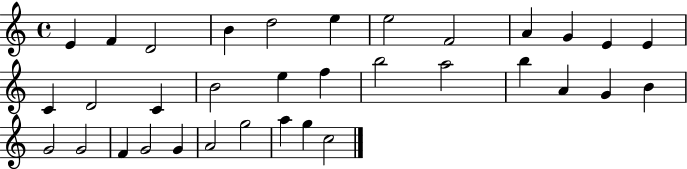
E4/q F4/q D4/h B4/q D5/h E5/q E5/h F4/h A4/q G4/q E4/q E4/q C4/q D4/h C4/q B4/h E5/q F5/q B5/h A5/h B5/q A4/q G4/q B4/q G4/h G4/h F4/q G4/h G4/q A4/h G5/h A5/q G5/q C5/h